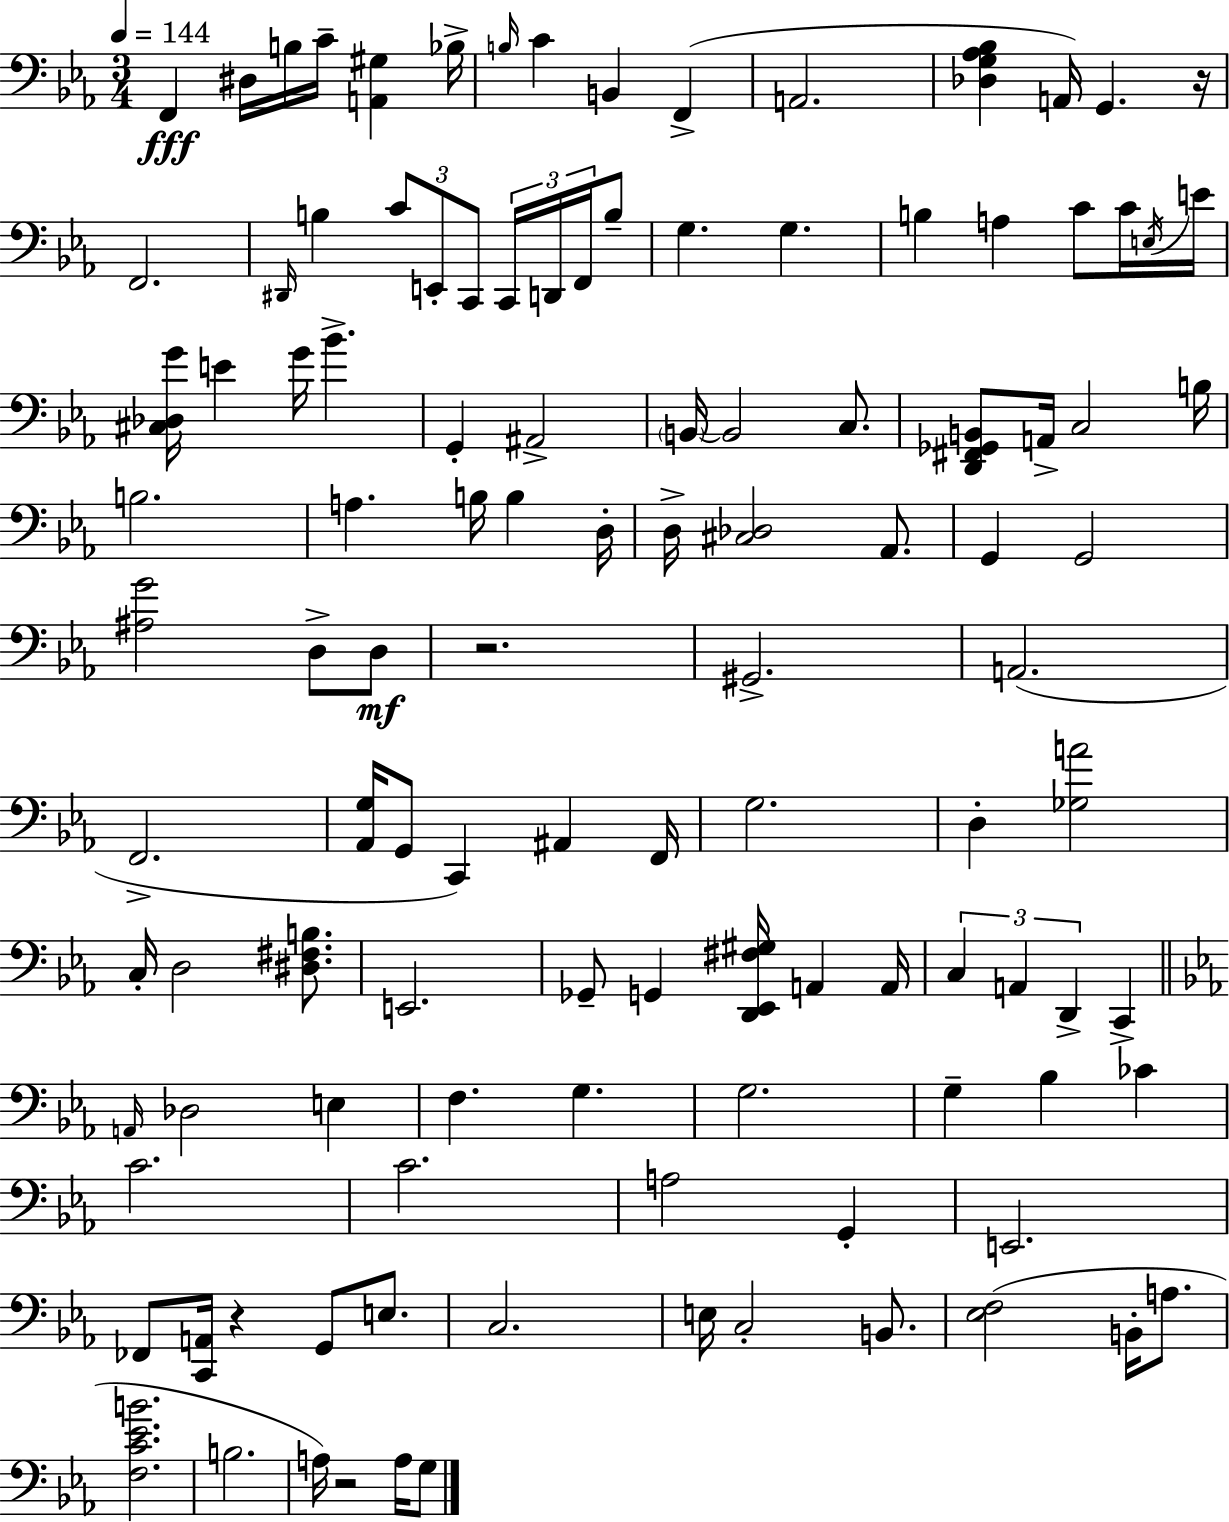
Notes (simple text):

F2/q D#3/s B3/s C4/s [A2,G#3]/q Bb3/s {B3/s} C4/q B2/q F2/q A2/h. [Db3,G3,Ab3,Bb3]/q A2/s G2/q. R/s F2/h. {D#2/s} B3/q 3(C4/e E2/e C2/e) 3(C2/s D2/s F2/s) B3/e G3/q. G3/q. B3/q A3/q C4/e C4/s {E3/s} E4/s [C#3,Db3,G4]/s E4/q G4/s Bb4/q. G2/q A#2/h B2/s B2/h C3/e. [D2,F#2,Gb2,B2]/e A2/s C3/h B3/s B3/h. A3/q. B3/s B3/q D3/s D3/s [C#3,Db3]/h Ab2/e. G2/q G2/h [A#3,G4]/h D3/e D3/e R/h. G#2/h. A2/h. F2/h. [Ab2,G3]/s G2/e C2/q A#2/q F2/s G3/h. D3/q [Gb3,A4]/h C3/s D3/h [D#3,F#3,B3]/e. E2/h. Gb2/e G2/q [D2,Eb2,F#3,G#3]/s A2/q A2/s 3(C3/q A2/q D2/q) C2/q {A2/s} Db3/h E3/q F3/q. G3/q. G3/h. G3/q Bb3/q Cb4/q C4/h. C4/h. A3/h G2/q E2/h. Fb2/e [C2,A2]/s R/q G2/e E3/e. C3/h. E3/s C3/h B2/e. [Eb3,F3]/h B2/s A3/e. [F3,C4,Eb4,B4]/h. B3/h. A3/s R/h A3/s G3/e